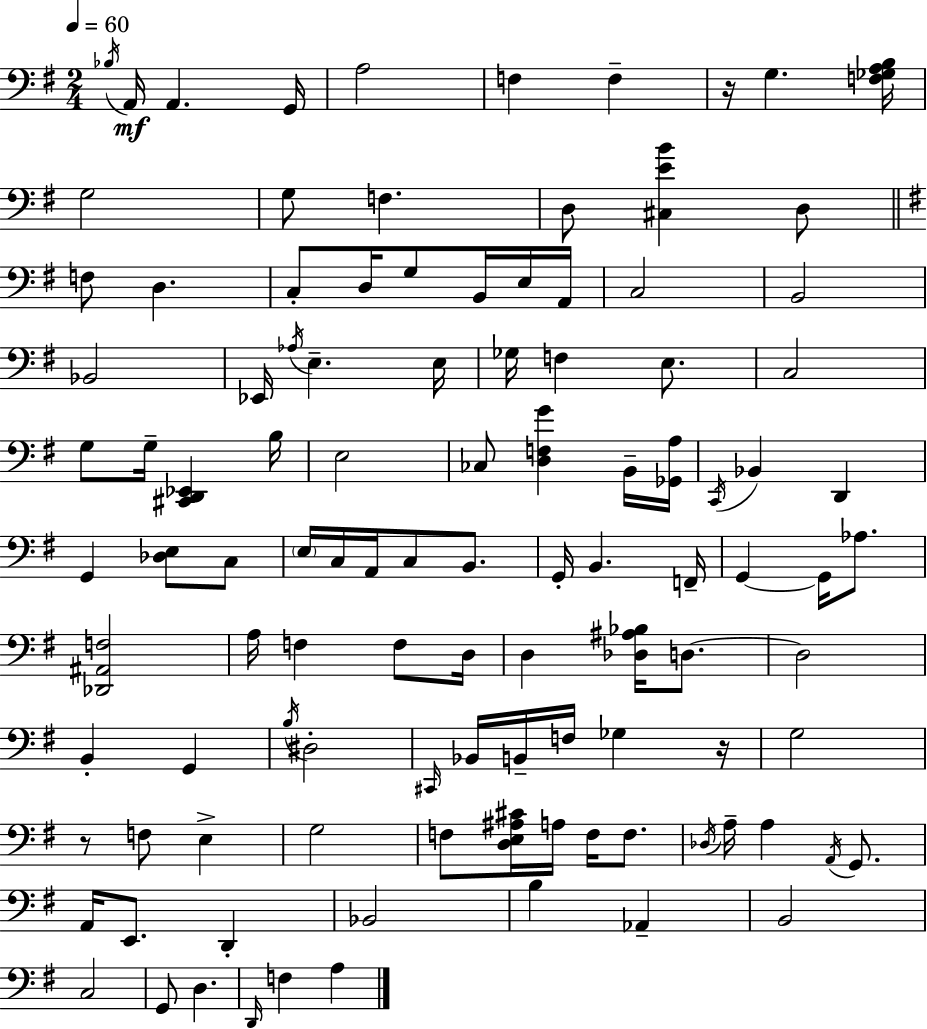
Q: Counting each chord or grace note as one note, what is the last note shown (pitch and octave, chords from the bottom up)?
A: A3